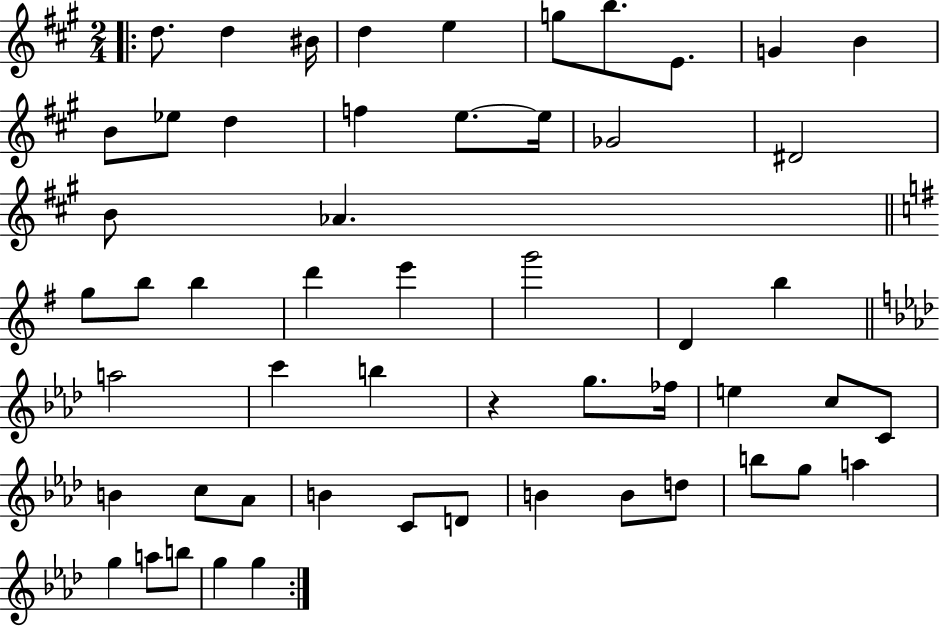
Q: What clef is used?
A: treble